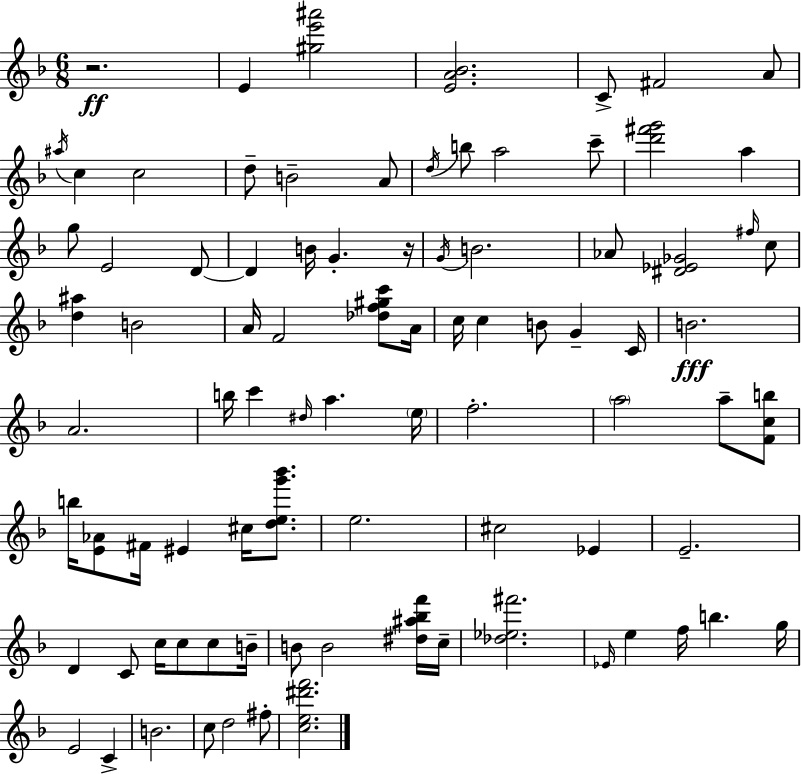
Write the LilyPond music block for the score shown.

{
  \clef treble
  \numericTimeSignature
  \time 6/8
  \key d \minor
  r2.\ff | e'4 <gis'' e''' ais'''>2 | <e' a' bes'>2. | c'8-> fis'2 a'8 | \break \acciaccatura { ais''16 } c''4 c''2 | d''8-- b'2-- a'8 | \acciaccatura { d''16 } b''8 a''2 c'''8-- | <d''' fis''' g'''>2 a''4 | \break g''8 e'2 d'8~ | d'4 b'16 g'4.-. r16 | \acciaccatura { g'16 } b'2. | aes'8 <dis' ees' ges'>2 \grace { fis''16 } c''8 | \break <d'' ais''>4 b'2 | a'16 f'2 <des'' f'' gis'' c'''>8 a'16 | c''16 c''4 b'8 g'4-- c'16 | b'2.\fff | \break a'2. | b''16 c'''4 \grace { dis''16 } a''4. \parenthesize e''16 | f''2.-. | \parenthesize a''2 a''8-- <f' c'' b''>8 | \break b''16 <e' aes'>8 fis'16 eis'4 cis''16 <d'' e'' g''' bes'''>8. | e''2. | cis''2 ees'4 | e'2.-- | \break d'4 c'8 c''16 c''8 c''8 b'16-- | b'8 b'2 <dis'' ais'' bes'' f'''>16 c''16-- | <des'' ees'' fis'''>2. | \grace { ees'16 } e''4 f''16 b''4. g''16 | \break e'2 c'4-> | b'2. | c''8 d''2 fis''8-. | <c'' e'' dis''' f'''>2. | \break \bar "|."
}